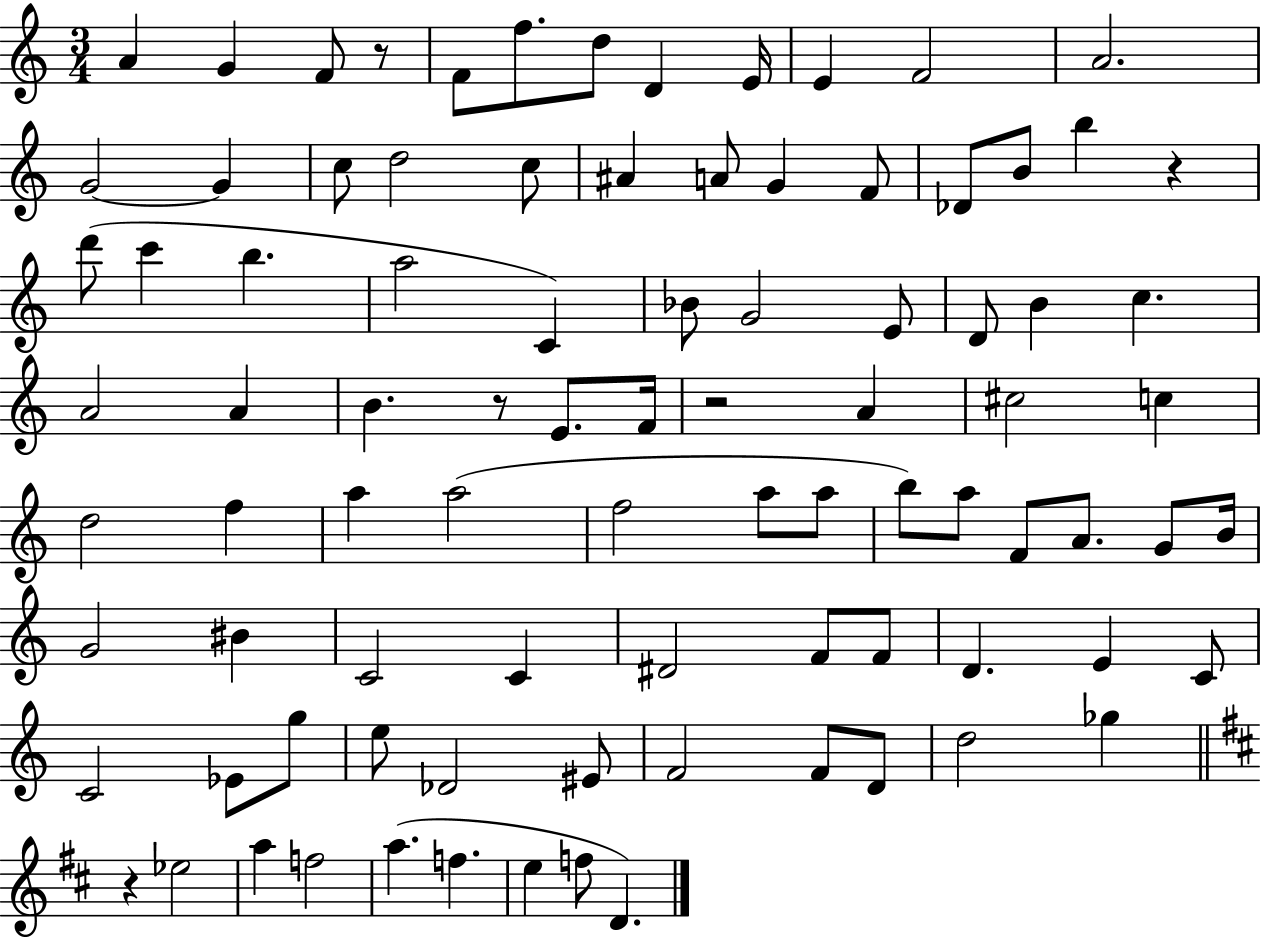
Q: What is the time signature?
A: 3/4